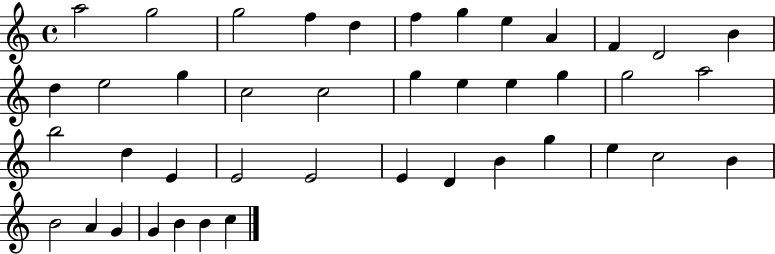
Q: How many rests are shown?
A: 0